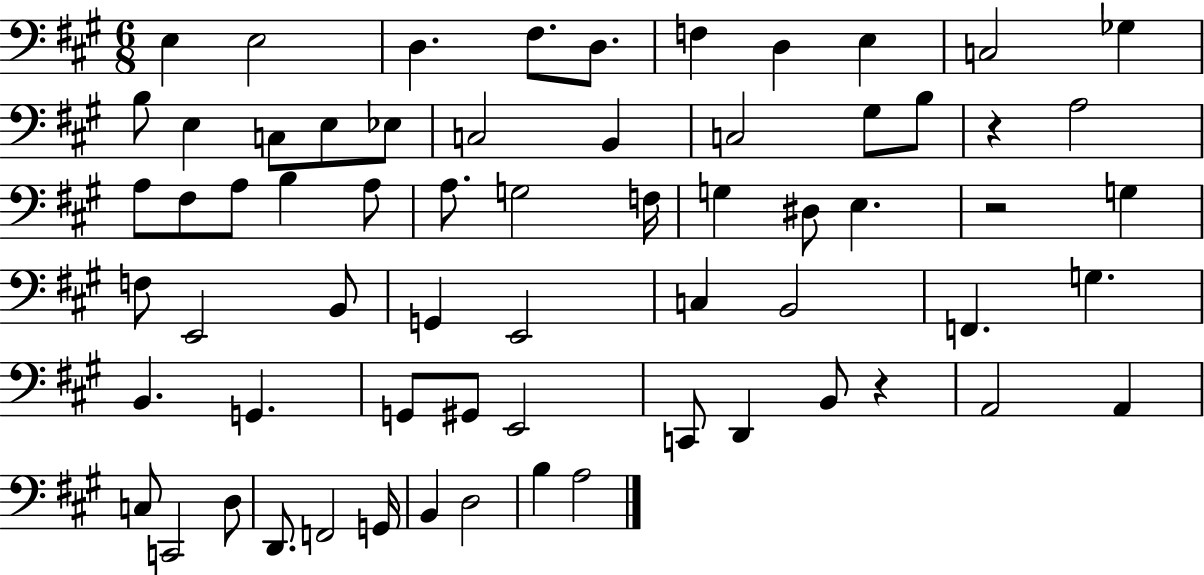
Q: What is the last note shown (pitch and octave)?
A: A3